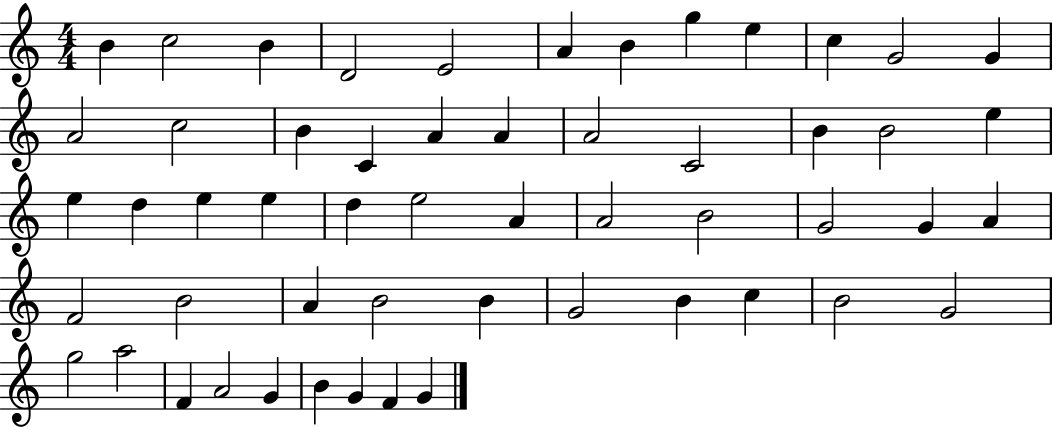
{
  \clef treble
  \numericTimeSignature
  \time 4/4
  \key c \major
  b'4 c''2 b'4 | d'2 e'2 | a'4 b'4 g''4 e''4 | c''4 g'2 g'4 | \break a'2 c''2 | b'4 c'4 a'4 a'4 | a'2 c'2 | b'4 b'2 e''4 | \break e''4 d''4 e''4 e''4 | d''4 e''2 a'4 | a'2 b'2 | g'2 g'4 a'4 | \break f'2 b'2 | a'4 b'2 b'4 | g'2 b'4 c''4 | b'2 g'2 | \break g''2 a''2 | f'4 a'2 g'4 | b'4 g'4 f'4 g'4 | \bar "|."
}